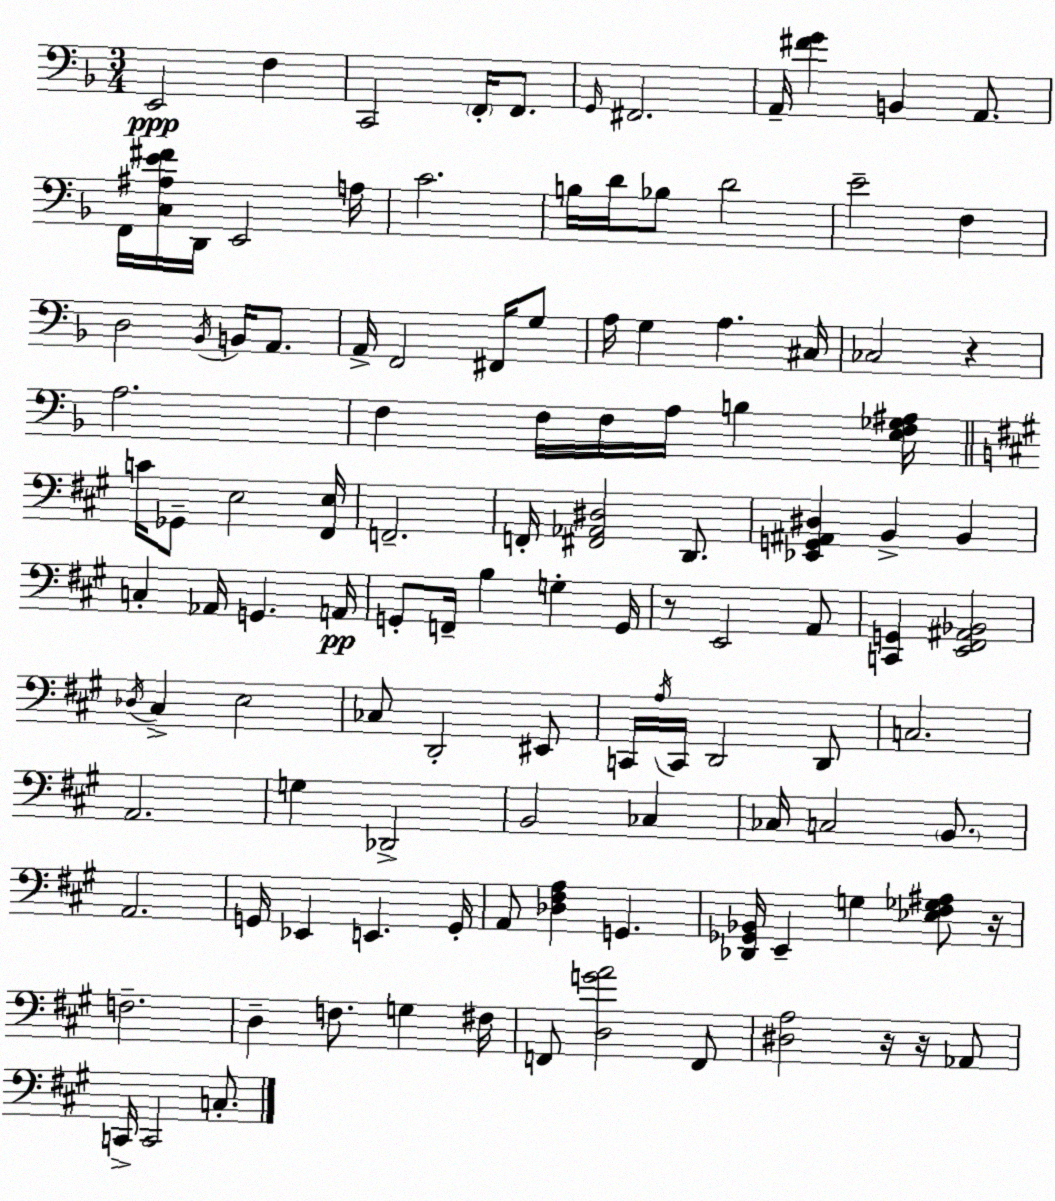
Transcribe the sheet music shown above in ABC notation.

X:1
T:
M:3/4
L:1/8
K:Dm clef=bass
!ppp!E,,4 F,2 | C,,4 .F,,/2 F,,3/2 | {G,,/2} ^F,,6 | !tenuto!A,,/2 [^FG]2 =B,,2 A,,3/2 |
F,,/2 [C,^A,E^F]/2 D,,/2 E,,4 =A,/2 | C6 | =B,/2 D/2 _B, D4 | !tenuto!E4 F,2 |
D,4 {/B,,/2} =B,,/2 A,,3/2 | !accent!A,,/2 F,,4 ^F,,/2 G, | A,/2 G,2 A,3 ^C,/2 | _C,4 z2 |
A,6 | F,2 F,/2 F,/2 A,/2 =B,2 [E,F,_G,^A,]/2 ||
K:A clef=bass
=C/2 !tenuto!_G,, E,4 [F,,E,]/2 | !tenuto!=F,,6 | .=F,,/2 [^F,,_A,,^D,]4 =D,,3/2 | [_E,,=G,,^A,,^D,]2 !accent!B,,2 B,,2 |
.=C,2 _A,,/2 =G,,3 !pp!=A,,/2 | .=G,, !tenuto!=F,,/2 B,2 .=G,2 =G,,/2 | z E,,4 A,, | [=C,,=G,,]2 [E,,F,,^A,,_B,,]4 |
{/_D,/2} !accent!C,2 E,4 | _C, .D,,4 ^E,, | =C,,/2 {/A,/2} =C,,/2 D,,4 D,, | =C,6 |
A,,6 | =G,2 !accent!_D,,4 | B,,4 _C,2 | _C,/2 =C,4 B,,3/2 |
A,,6 | =G,,/2 _E,,2 =E,,3 .=G,,/2 | A,, [_D,F,A,]2 =G,,3 | [_D,,_G,,_B,,]/2 !tenuto!E,,2 =G,2 [_E,F,_G,^A,] z/2 |
!tenuto!=F,6 | !tenuto!D,2 =F,3/2 =G,2 ^F,/2 | =F,, [D,=GA]4 =F,, | [^D,A,]4 z/2 z/2 _A,, |
!accent!=C,,/2 =C,,4 .=C,3/2 |]